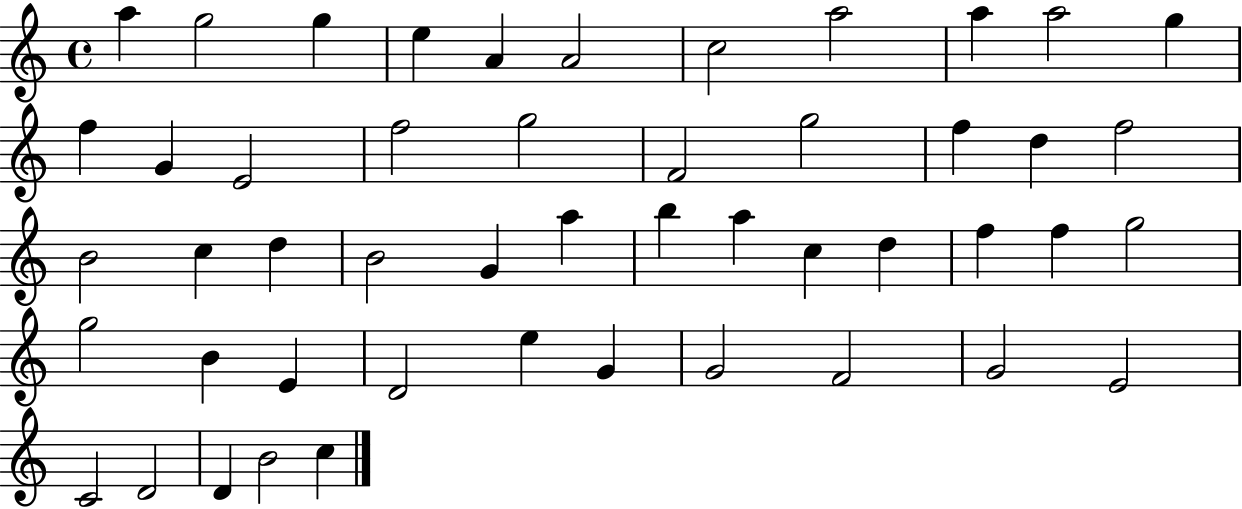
X:1
T:
M:C
L:1/8
K:C
a2 g4 g2 | e2 A2 A4 | c4 a4 | a2 a4 g2 |
f2 G2 E4 | f4 g4 | F4 g4 | f2 d2 f4 |
B4 c2 d2 | B4 G2 a2 | b2 a2 c2 d2 | f2 f2 g4 |
g4 B2 E2 | D4 e2 G2 | G4 F4 | G4 E4 |
C4 D4 | D2 B4 c2 |]